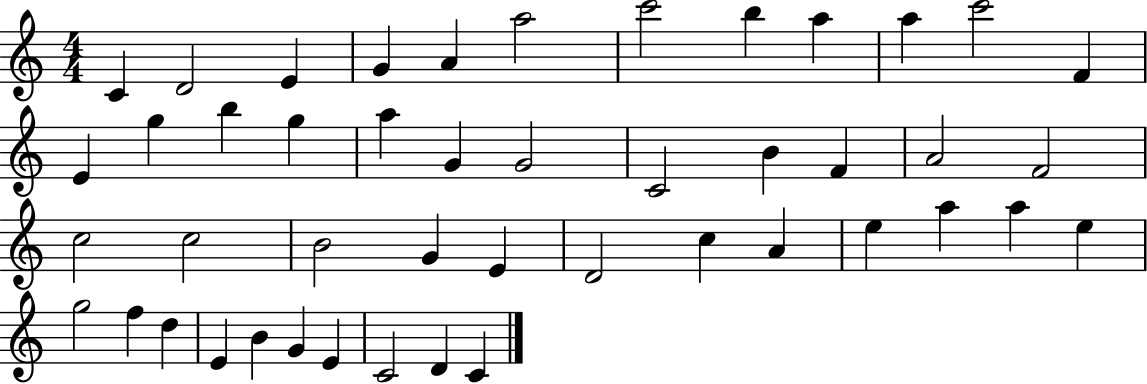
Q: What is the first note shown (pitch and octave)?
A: C4